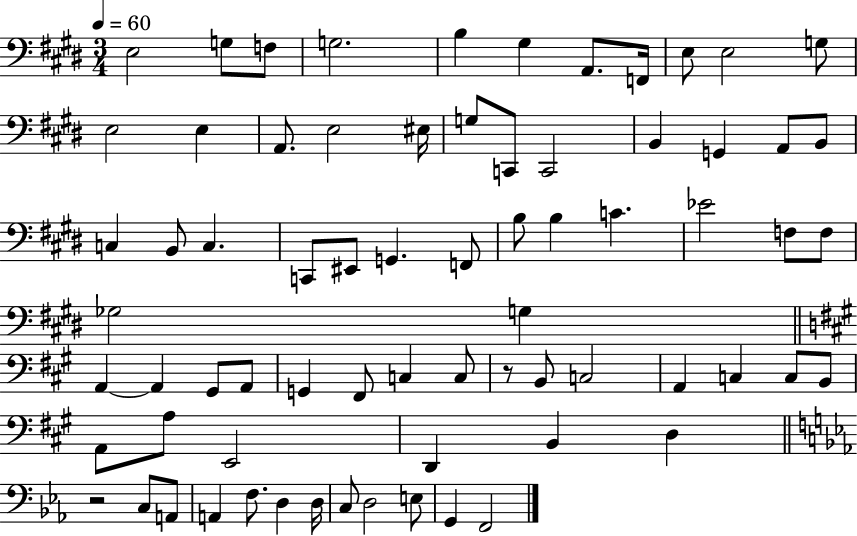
E3/h G3/e F3/e G3/h. B3/q G#3/q A2/e. F2/s E3/e E3/h G3/e E3/h E3/q A2/e. E3/h E#3/s G3/e C2/e C2/h B2/q G2/q A2/e B2/e C3/q B2/e C3/q. C2/e E#2/e G2/q. F2/e B3/e B3/q C4/q. Eb4/h F3/e F3/e Gb3/h G3/q A2/q A2/q G#2/e A2/e G2/q F#2/e C3/q C3/e R/e B2/e C3/h A2/q C3/q C3/e B2/e A2/e A3/e E2/h D2/q B2/q D3/q R/h C3/e A2/e A2/q F3/e. D3/q D3/s C3/e D3/h E3/e G2/q F2/h